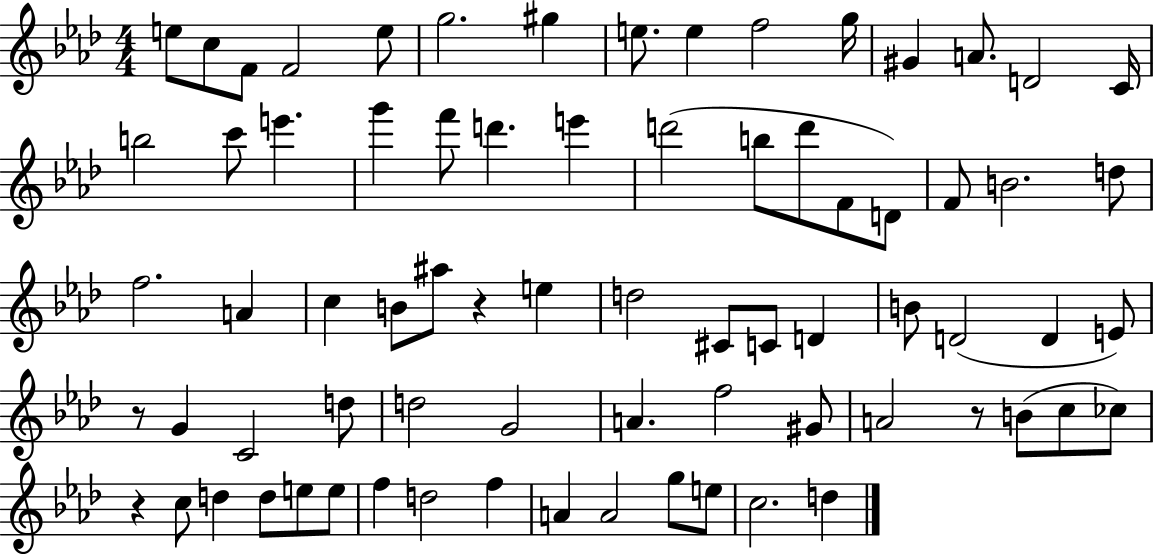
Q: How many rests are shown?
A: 4